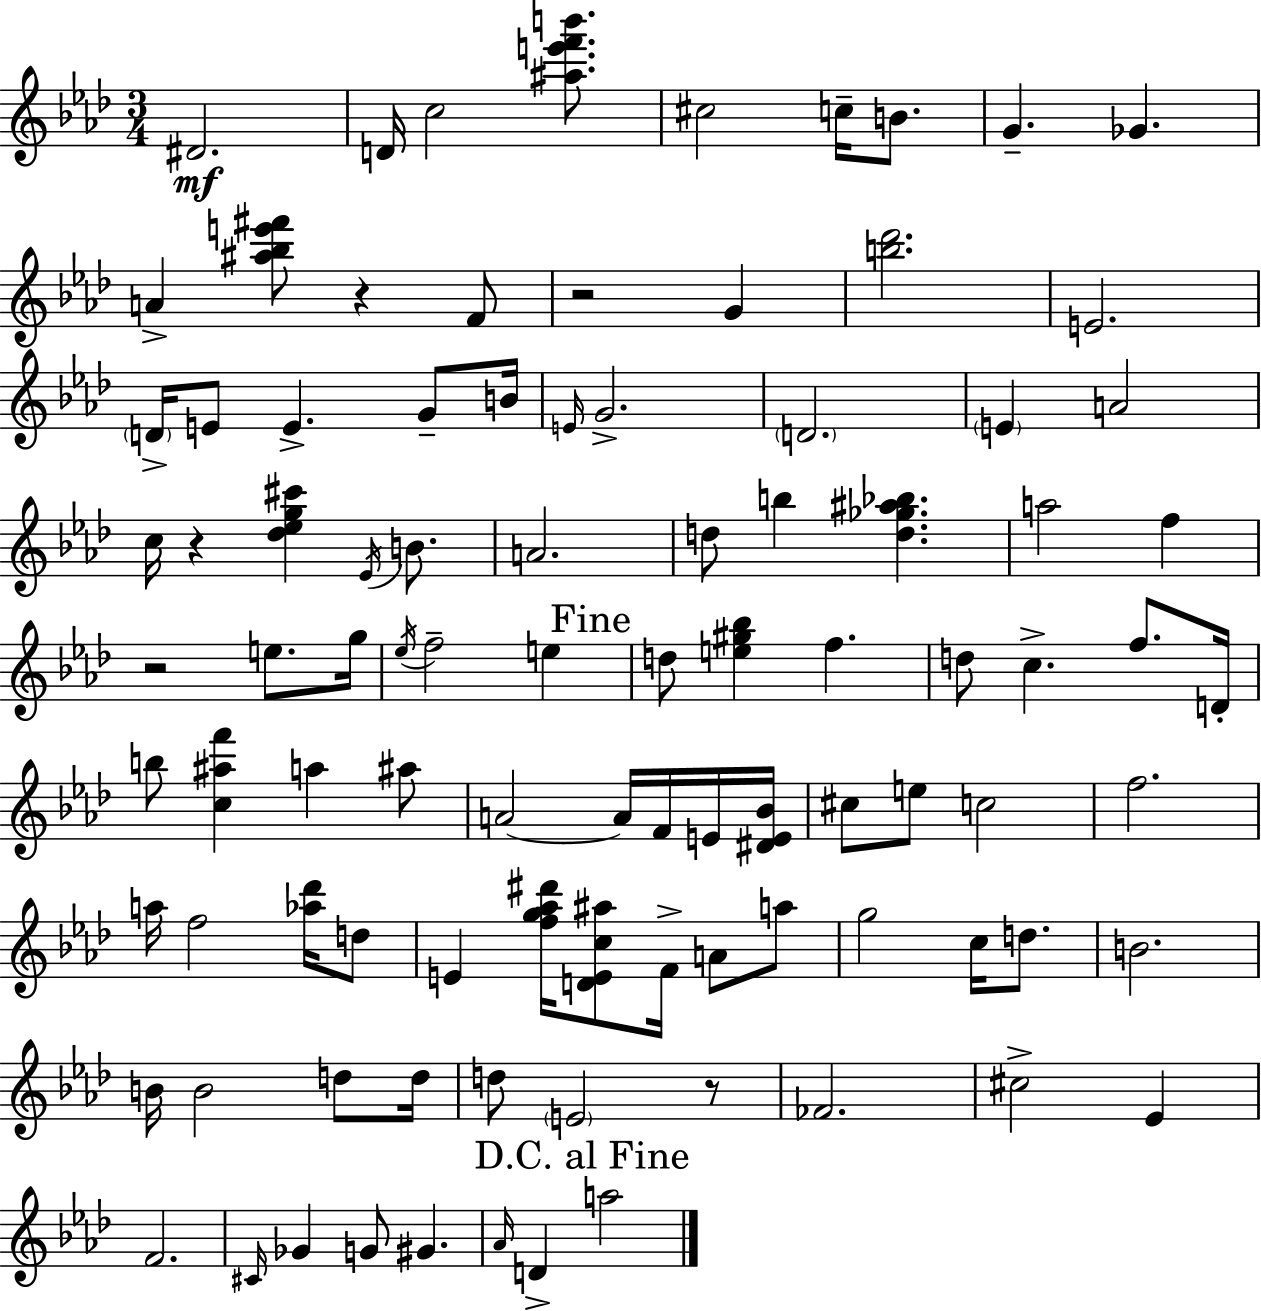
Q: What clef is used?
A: treble